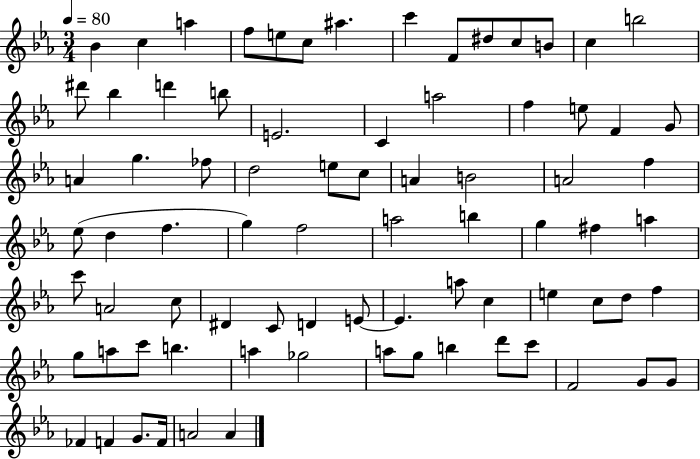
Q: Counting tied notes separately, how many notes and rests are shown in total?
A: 79